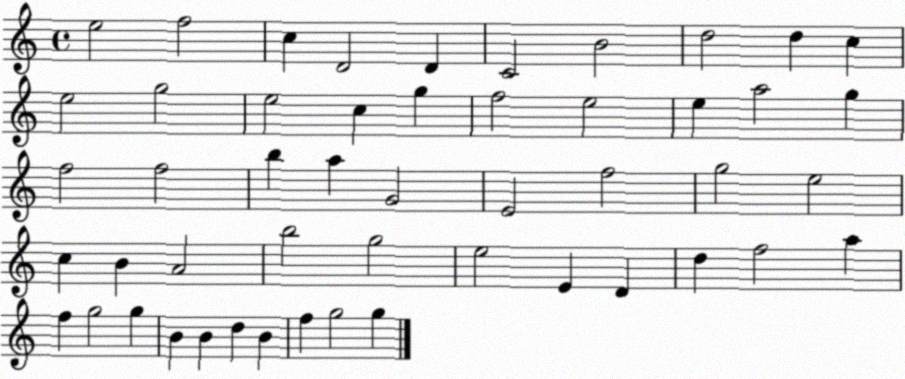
X:1
T:
M:C
L:1/8
K:C
e4 f4 | c2 D4 D2 | C4 B4 | d4 d2 c2 |
e4 g4 | e4 c2 g2 | f4 e4 | e2 a4 g2 |
f4 f4 | b2 a2 G4 | E4 f4 | g4 e4 |
c2 B2 A4 | b4 g4 | e4 E2 D2 | d2 f4 a2 |
f2 g4 g2 | B2 B2 d2 B2 | f2 g4 g2 |]